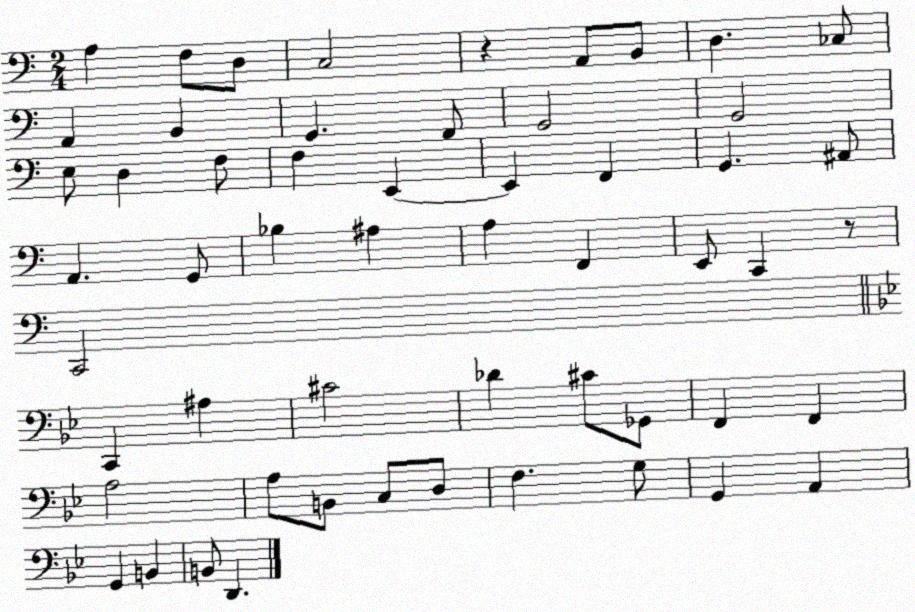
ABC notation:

X:1
T:
M:2/4
L:1/8
K:C clef=bass
A,2 F, D, | C,4 | z2 A,, B,, | D,3 _C, |
A,,2 B,,2 | G,,3 F,, | G,,4 | G,,4 |
E, D,2 F, | F,2 E,,2- | E,,2 F,,2 | G,,3 ^A,, |
A,,3 G,, | _B,2 ^A,2 | A,2 F,,2 | E,, C,,2 z |
C,,4 ||
K:Bb clef=bass
C,,2 ^A,2 | ^C4 | _D2 ^C _G,, | F,,2 F,,2 |
A,4 | A, =B,, C, D, | F,3 G, | G,,2 A,,2 |
G,,2 =B,,2 | =B,, D,,3 |]